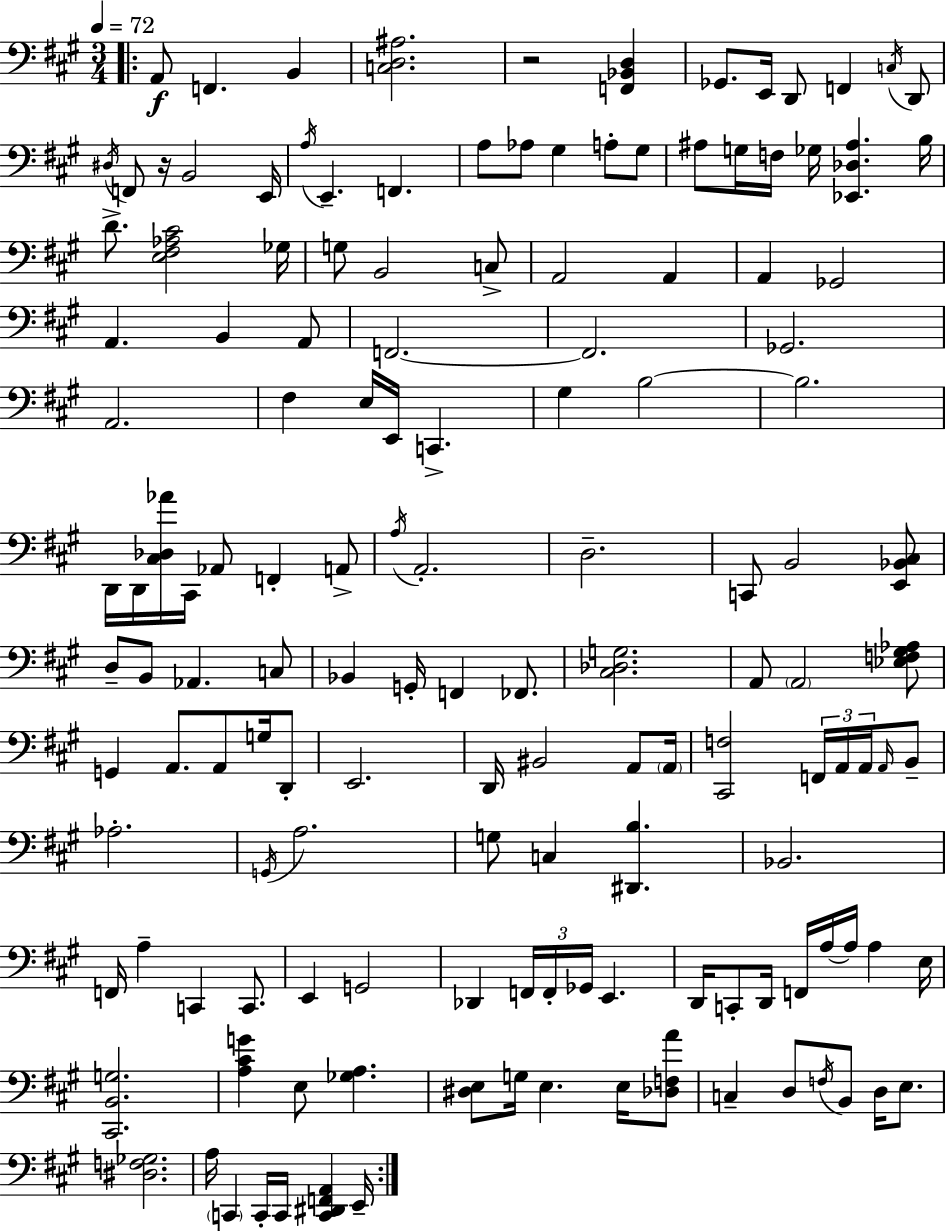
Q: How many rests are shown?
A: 2